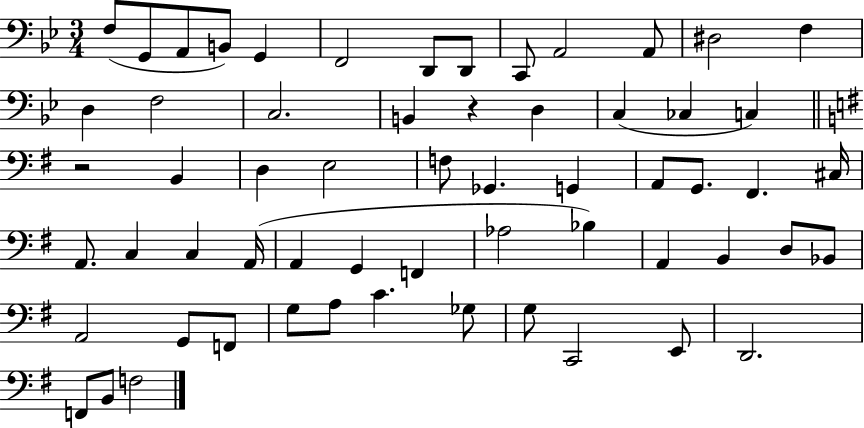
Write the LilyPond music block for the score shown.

{
  \clef bass
  \numericTimeSignature
  \time 3/4
  \key bes \major
  f8( g,8 a,8 b,8) g,4 | f,2 d,8 d,8 | c,8 a,2 a,8 | dis2 f4 | \break d4 f2 | c2. | b,4 r4 d4 | c4( ces4 c4) | \break \bar "||" \break \key e \minor r2 b,4 | d4 e2 | f8 ges,4. g,4 | a,8 g,8. fis,4. cis16 | \break a,8. c4 c4 a,16( | a,4 g,4 f,4 | aes2 bes4) | a,4 b,4 d8 bes,8 | \break a,2 g,8 f,8 | g8 a8 c'4. ges8 | g8 c,2 e,8 | d,2. | \break f,8 b,8 f2 | \bar "|."
}